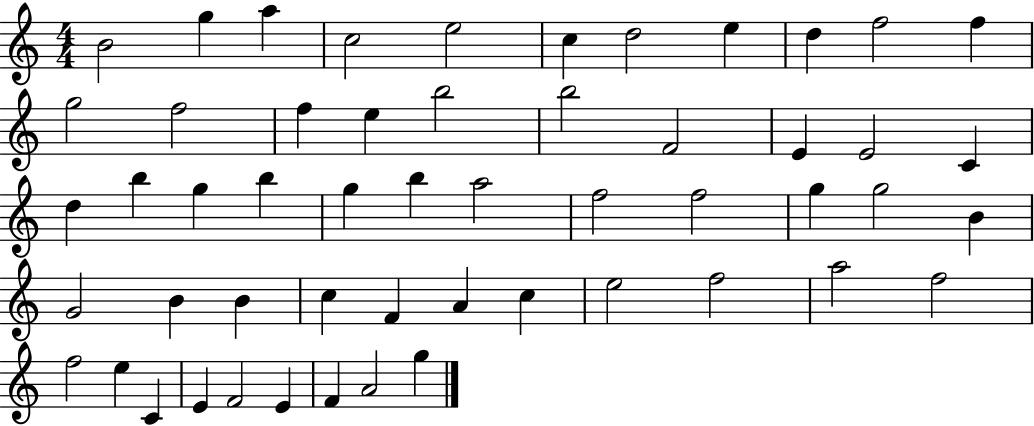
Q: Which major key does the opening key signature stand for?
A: C major